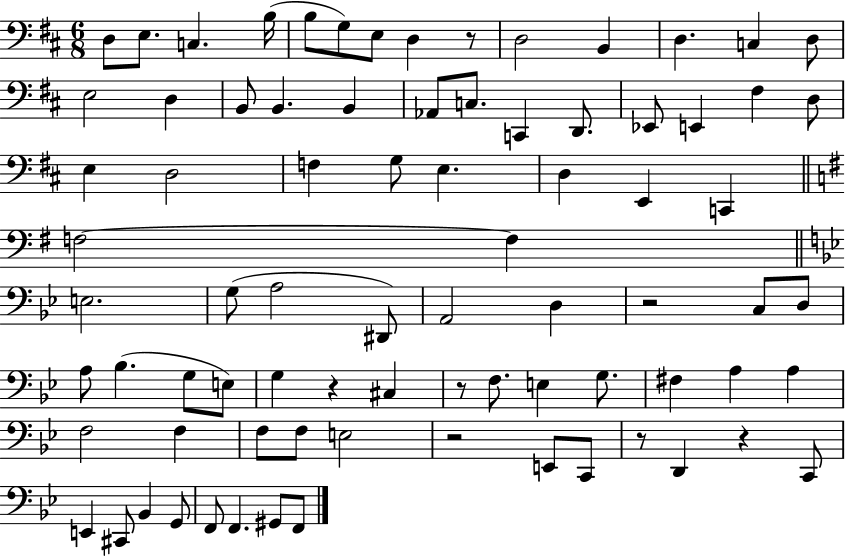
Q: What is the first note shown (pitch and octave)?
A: D3